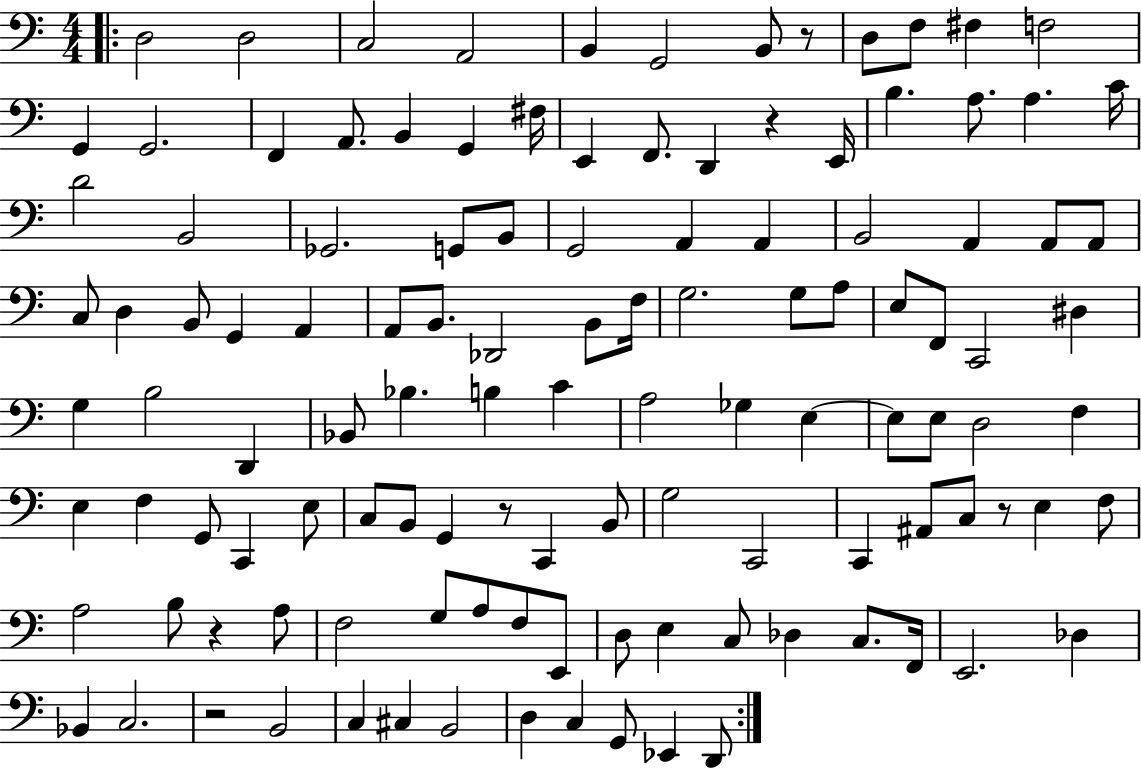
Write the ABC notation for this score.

X:1
T:
M:4/4
L:1/8
K:C clef=bass
|: D,4 D,4 | C,4 A,,4 | B,,2 G,,4 B,, z | D, F, ^F,2 =F,4 |
G,,2 G,,6 | F,,2 A,,3/2 B,,2 G,,2 ^F,/2 | E,,2 F,,3/2 D,,2 z2 E,,/2 | B,3 A,3/2 A,3 C/2 |
D4 B,,4 | _G,,6 =G,, B,, | G,,4 A,,2 A,,2 | B,,4 A,,2 A,, A,, |
C, D,2 B,, G,,2 A,,2 | A,, B,,3/2 _D,,4 B,, F,/2 | G,6 G, A, | E, F,, C,,4 ^D,2 |
G,2 B,4 D,,2 | _B,, _B,3 =B,2 C2 | A,4 _G,2 E,2- | E, E, D,4 F,2 |
E,2 F,2 G,, C,,2 E, | C, B,, G,,2 z C,,2 B,, | G,4 C,,4 | C,,2 ^A,, C, z E,2 F, |
A,4 B, z2 A, | F,4 G, A, F, E,, | D, E,2 C, _D,2 C,3/2 F,,/2 | E,,6 _D,2 |
_B,,2 C,6 | z4 B,,4 | C,2 ^C,2 B,,4 | D,2 C,2 G,, _E,,2 D,, :|